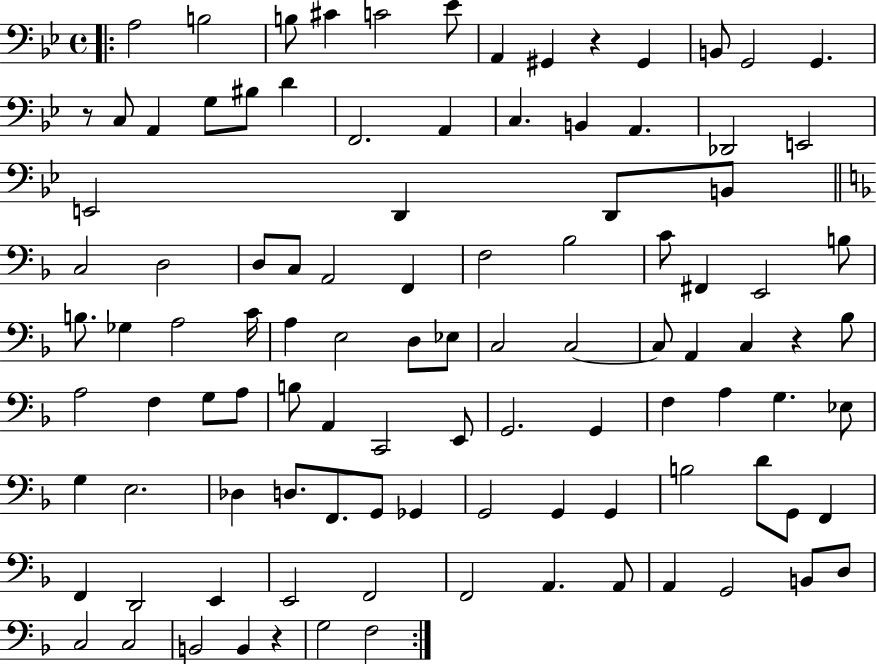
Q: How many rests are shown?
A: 4